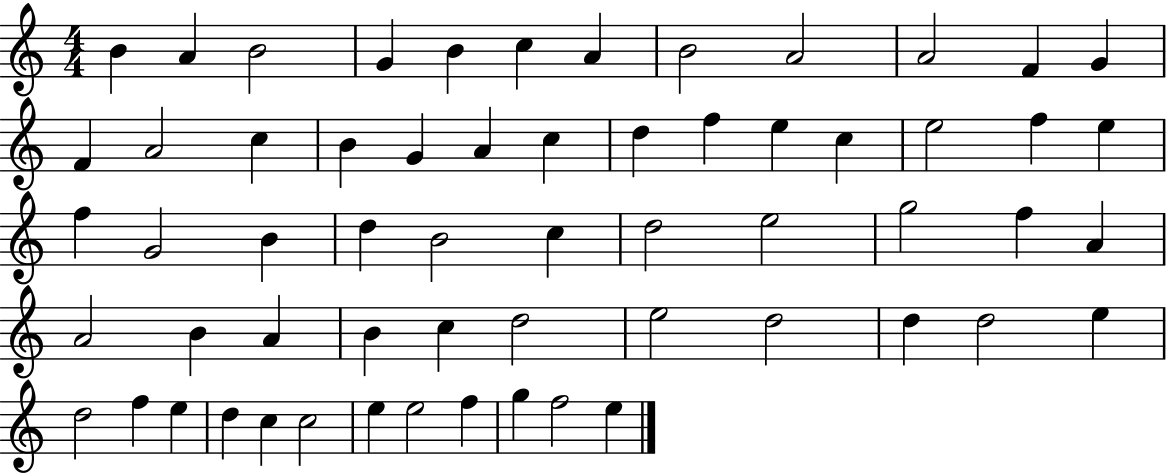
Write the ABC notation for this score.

X:1
T:
M:4/4
L:1/8
K:C
B2 A2 B4 | G2 B2 c2 A2 | B4 A4 | A4 F2 G2 |
F2 A4 c2 | B2 G2 A2 c2 | d2 f2 e2 c2 | e4 f2 e2 |
f2 G4 B2 | d2 B4 c2 | d4 e4 | g4 f2 A2 |
A4 B2 A2 | B2 c2 d4 | e4 d4 | d2 d4 e2 |
d4 f2 e2 | d2 c2 c4 | e2 e4 f2 | g2 f4 e2 |]